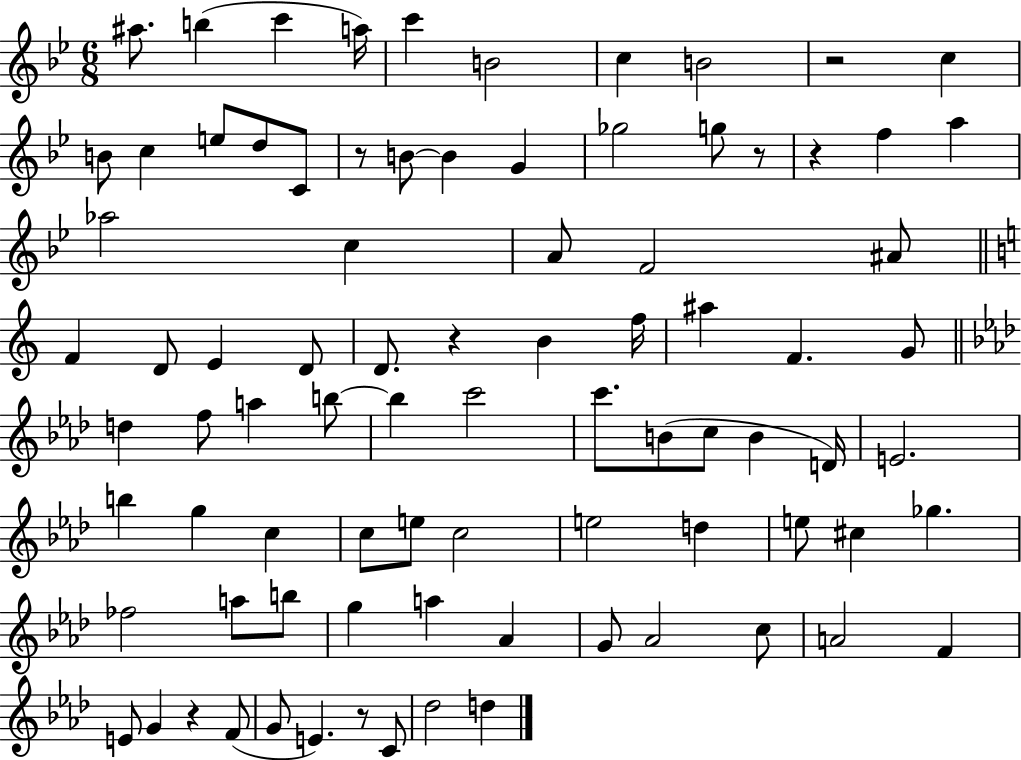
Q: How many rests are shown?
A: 7